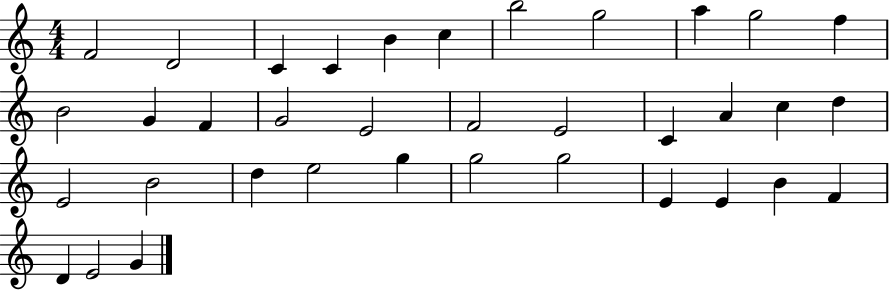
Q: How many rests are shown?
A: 0